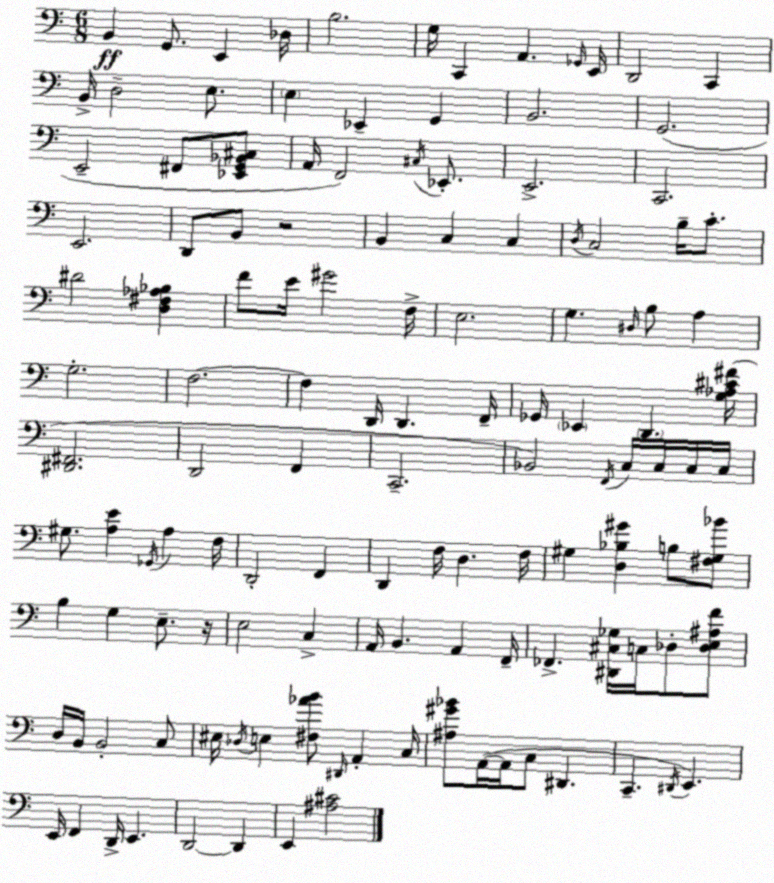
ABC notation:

X:1
T:
M:6/8
L:1/8
K:C clef=bass
!ff!B,,2 G,,3/2 E,,2 _D,/2 | B,6 | G,/2 C,,2 A,,3 {_G,,/2} E,,/2 | D,,4 C,,2 |
!accent!B,,/2 !tenuto!D,4 E,3/2 | E,2 !tenuto!_E,,2 G,,2 | B,,6 | (G,,6 |
!tenuto!E,,4 ^F,, [_E,,G,,_B,,^C,] | A,,/2 F,,4) {/^C,/2} ._E,,3/2 | !accent!E,,6 | C,,6 |
E,,6 | D,, B,, z4 | B,,2 C,2 C,2 | {/D,/2} C,4 !tenuto!B,/2 .C3/2 |
^D4 [=D,^F,_A,_B,]2 | F E/2 ^G4 !accent!F,/2 | E,6 | G,3 {^D,/2} B, A,2 |
.G,6 | F,6- | F,2 D,,/2 D,,3 !tenuto!F,,/2 | _G,,/2 _E,,2 D,,3 ([=G,_A,^C^F]/2 |
[^D,,^F,,]6 | D,,4 F,,2 | !tenuto!C,,6 | _B,,4) {/F,,/2} C,/2 C,/2 C,/2 C,/2 |
^G,3/2 [A,E]2 {/_G,,/2} A,2 F,/2 | .D,,4 F,,2 | D,,2 F,/2 D,3 F,/2 | ^G,2 [D,_B,^G]2 =B, [^F,^G,_B] |
B,2 G,2 !tenuto!E,3/2 z/2 | E,4 !accent!C,2 | A,,/2 B,,3 A,,2 !tenuto!F,,/2 | !accent!_F,,3 [^D,,^C,_G,]/2 =C,/2 ._D, [_D,E,^A,=F] |
D,/2 B,,/2 .B,,4 C, | ^E,/2 {/_D,/2} =E,2 [^F,_AB] {^D,,/2} .=A,,2 C,/2 | [^A,^G_B] (=A,,/2- =A,,/2 C, ^D,,3 | !tenuto!C,,3 {/^D,,/2} E,,3) |
E,,/2 F,,2 !accent!D,,/2 E,,3 | D,,4- D,,2 | E,,2 [^A,^C]4 |]